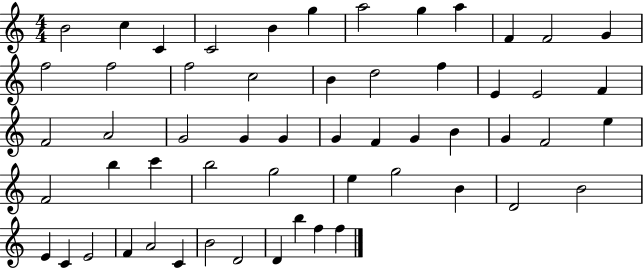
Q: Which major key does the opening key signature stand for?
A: C major